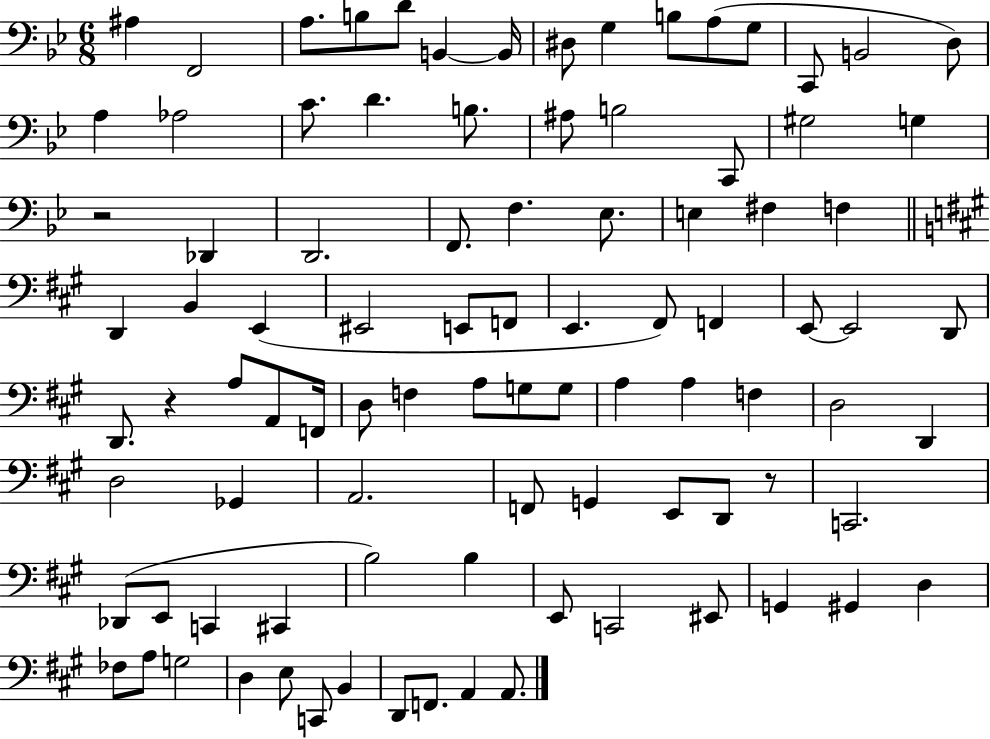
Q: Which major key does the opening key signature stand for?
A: Bb major